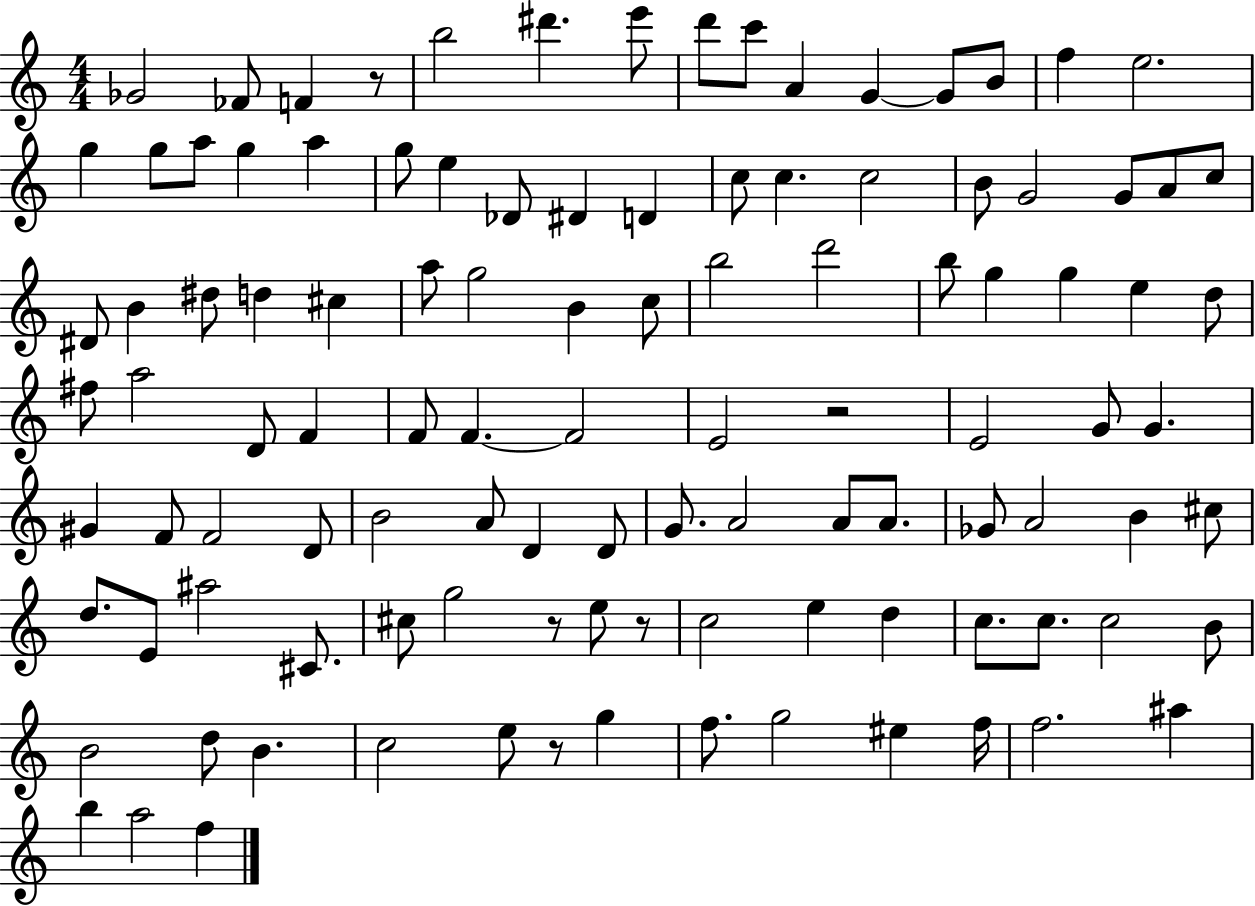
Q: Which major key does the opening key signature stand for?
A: C major